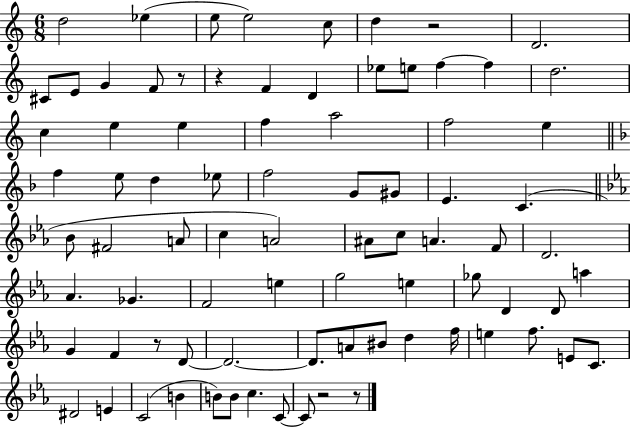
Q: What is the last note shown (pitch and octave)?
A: C4